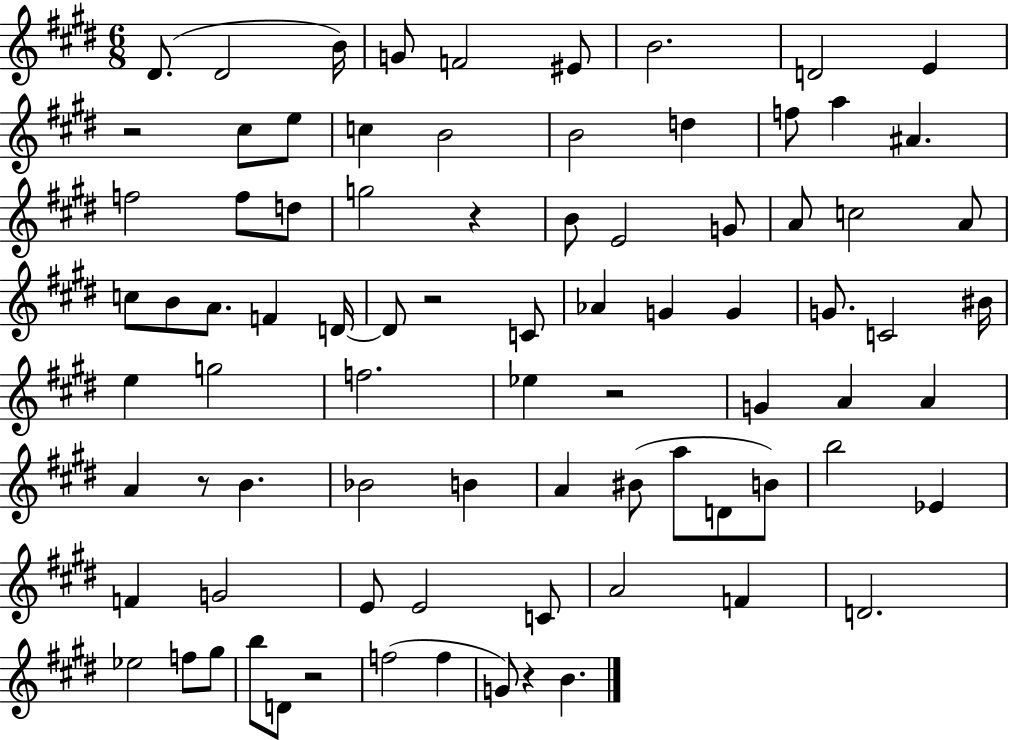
X:1
T:
M:6/8
L:1/8
K:E
(D3/2 D4 B/2) | =G =F4 ^E | B6 | =D4 E2 |
z4 c e | =c2 B4 | B4 =d2 | =f a2 ^A3 |
=f4 =f =d | =g4 z2 | B E4 =G | A =c4 A |
=c B A3/2 =F2 =D/2- | =D z4 =C | _A2 =G2 =G2 | =G3/2 =C4 ^B/2 |
e2 =g4 | =f6 | _e2 z4 | =G2 A2 A2 |
A2 z B3 | _B4 =B2 | A2 (^B a =D =B) | b4 _E2 |
=F2 =G4 | E E4 =C | A4 =F2 | =D6 |
_e4 =f g | b =D z4 | (=f4 =f2 | =G) z2 B3 |]